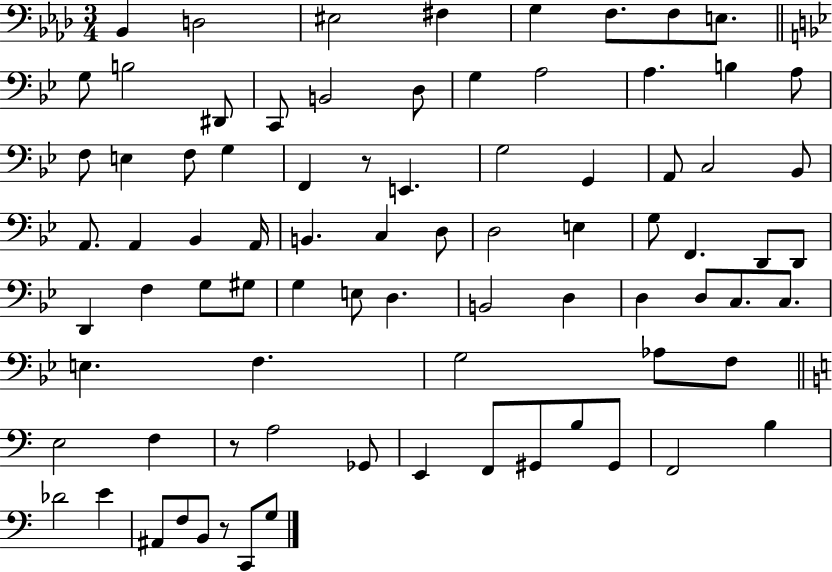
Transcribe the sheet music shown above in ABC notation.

X:1
T:
M:3/4
L:1/8
K:Ab clef=bass
B,,2 =D,4 | ^E,4 ^F,2 | G,2 F,3/2 F, =E,3/2 ||
K:Gm clef=bass
G, =B,4 ^D,, | C,, =B,,4 D, | G,2 A,4 | A,3 =B,2 A, |
F, =E,2 F, G,2 | F,,2 z =E,,3 | G,4 G,,2 | A,, C,4 B,, |
A,,3/2 A,,2 B,,2 A,,/2 | =B,,3 C,2 D, | D,4 =E,2 | G, F,,3 D,, D,, |
D,,2 F,2 G, ^G, | G,2 =E, D,3 | =B,,4 D,2 | D,2 D, C,3/2 C,3/2 |
=E,3 F,3 | G,4 _A, F, ||
K:C clef=bass
E,4 F,2 | z A,4 _G,, | E,,2 F,, ^G,, B, ^G,, | F,,4 B,2 |
_D4 E2 | ^A,, F, B,, z C,, G, |]